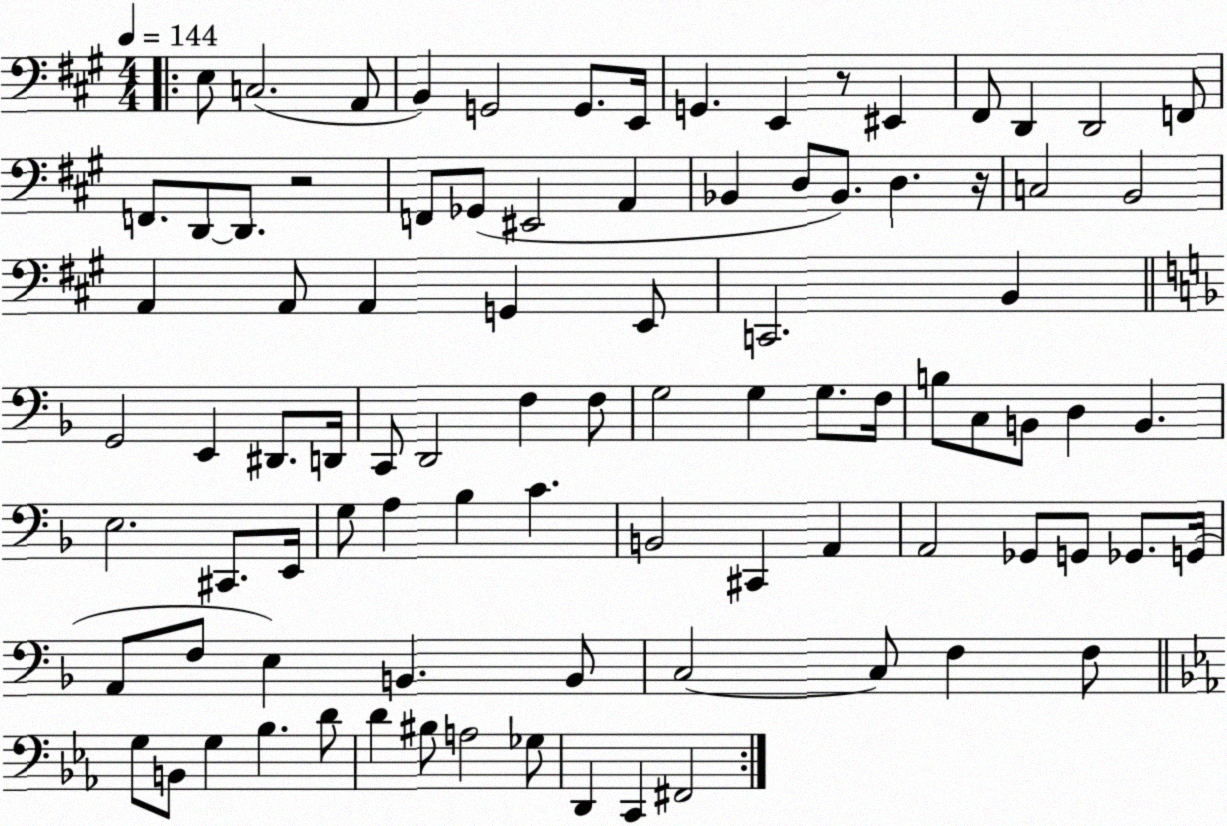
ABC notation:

X:1
T:
M:4/4
L:1/8
Q:1/4=144
K:A clef=bass
|: E, (=C,6 A,, | B,,2) =G,,4 =G,,3/2 E,,/2 | =G,,3 E,,2 z ^E,,2 | F,, D,,2 D,,4 =F,, |
=F,,3/2 D,,- D,,3/2 z4 | =F,, (_G,, ^E,,4 A,,2 | _B,,2 D, _B,,3/2) D,3 z/2 | =C,4 B,,4 |
A,,2 A,, A,,2 =G,,2 E,, | =C,,6 B,,2 ||
K:F clef=bass
G,,4 E,,2 ^D,,3/2 =D,,/2 | C,, D,,4 F,2 F, | G,4 G,2 G,3/2 F,/2 | =B, C, =B,, D,2 =B,,3 |
E,6 ^C,,3/2 E,,/2 | G, A,2 B,2 C3 | =B,,4 ^C,,2 A,,2 | A,,4 _G,, =G,, _G,,3/2 (=G,,/2 |
A,, F, E,2) =B,,3 =B,, | C,4- C, F,2 F, ||
K:Eb clef=bass
G, =B,, G,2 _B,3 D | D2 ^B, =A,4 _G, | D,,2 C,,2 ^F,,4 :|